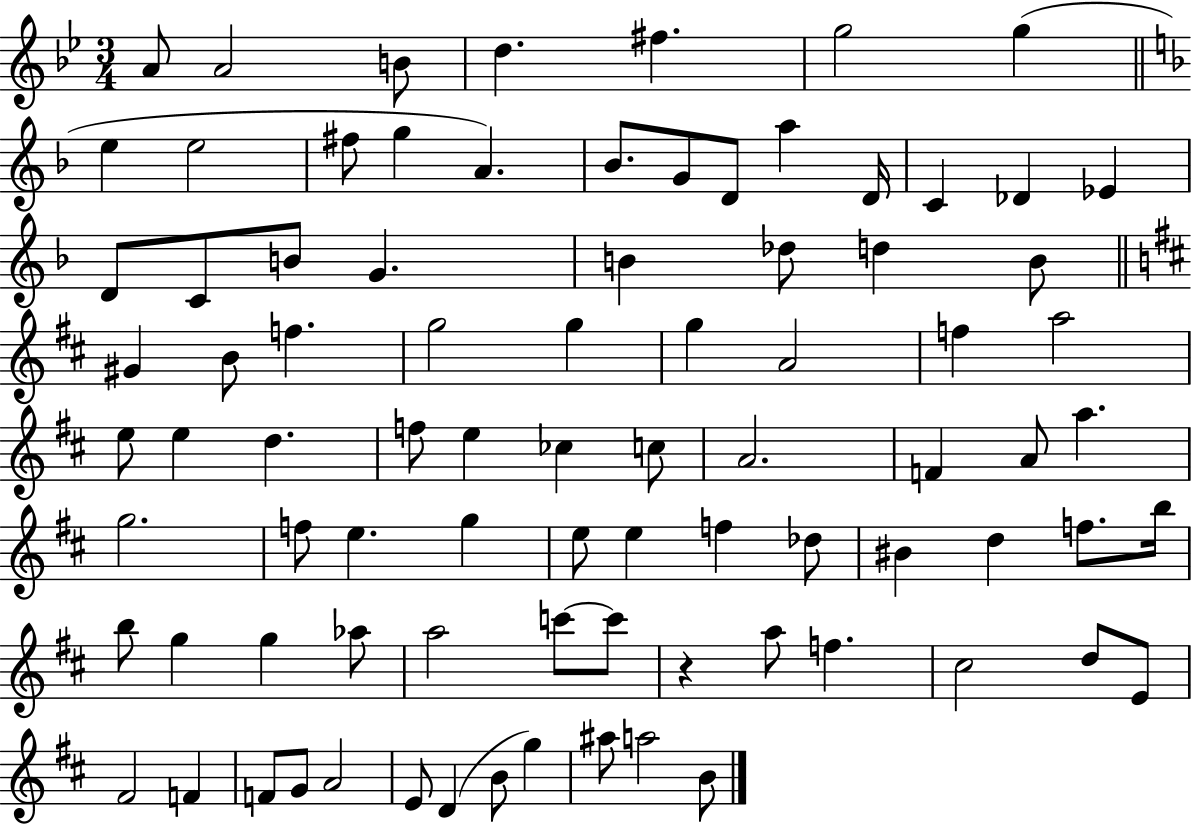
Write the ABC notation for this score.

X:1
T:
M:3/4
L:1/8
K:Bb
A A4 =B | d3 ^f3 | g4 (g2 ||
K:Dm
e2 e4 | ^f g2 A3) | B3/2 G D a2 D/2 | C2 _D2 _E2 |
D C =B G3 | =B2 _d =d2 =B ||
K:D
^G2 B =f3 | g4 g2 | g2 A4 | =f2 a4 |
e e2 d3 | =f e2 _c2 =c | A6 | =F2 A a3 |
g6 | =f e3 g2 | e e2 =f2 _d | ^B2 d2 =f3/2 =b/2 |
b g2 g2 _a | a4 =c'- =c' | z2 a =f3 | c4 d E |
F4 =F2 | =F G A4 | E (D2 B g2) | ^a =a4 B |]